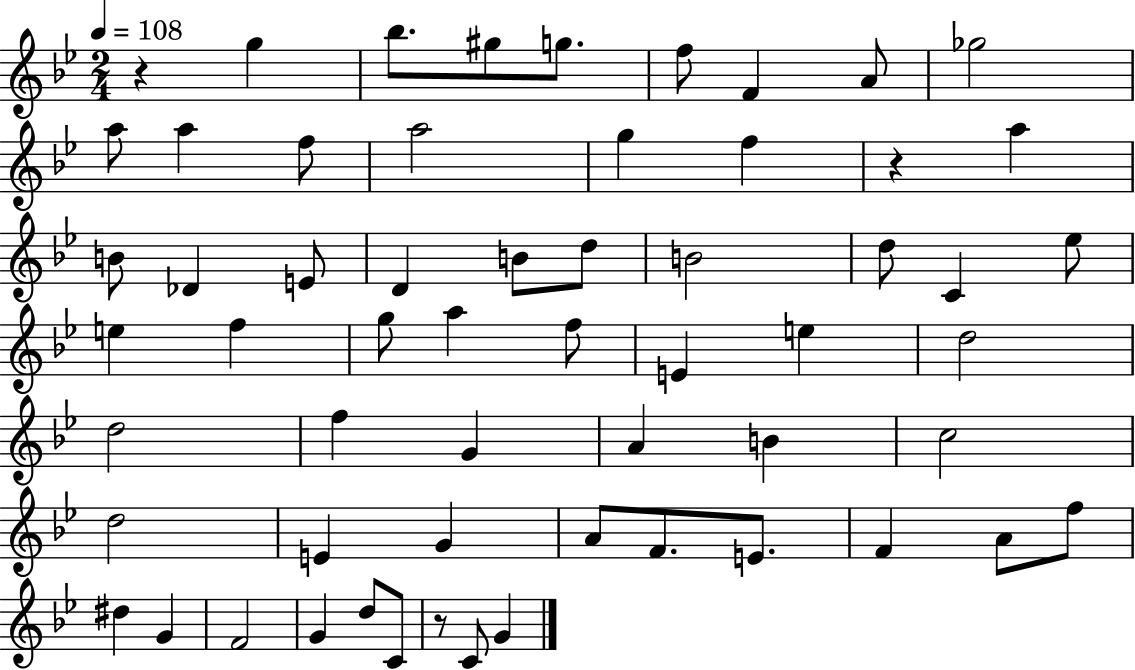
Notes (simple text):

R/q G5/q Bb5/e. G#5/e G5/e. F5/e F4/q A4/e Gb5/h A5/e A5/q F5/e A5/h G5/q F5/q R/q A5/q B4/e Db4/q E4/e D4/q B4/e D5/e B4/h D5/e C4/q Eb5/e E5/q F5/q G5/e A5/q F5/e E4/q E5/q D5/h D5/h F5/q G4/q A4/q B4/q C5/h D5/h E4/q G4/q A4/e F4/e. E4/e. F4/q A4/e F5/e D#5/q G4/q F4/h G4/q D5/e C4/e R/e C4/e G4/q